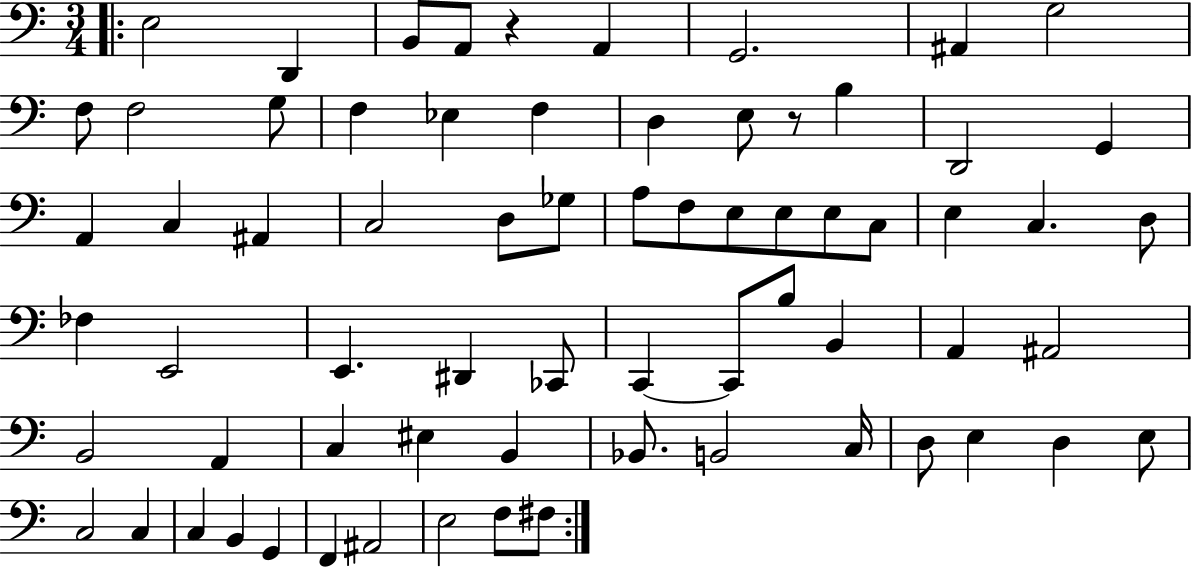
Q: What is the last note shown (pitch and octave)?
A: F#3